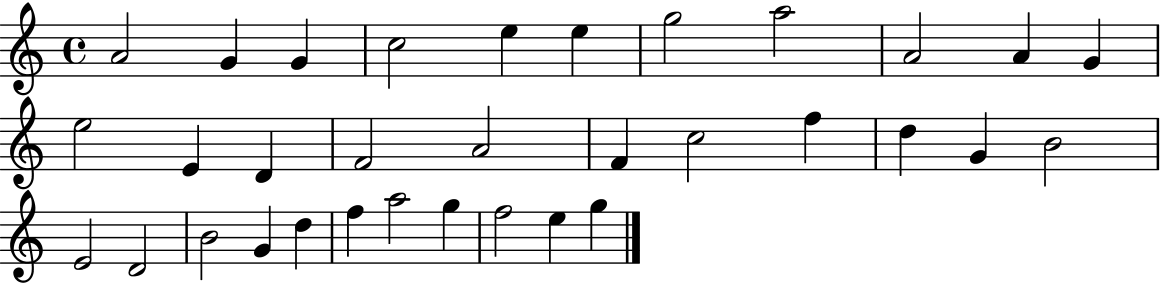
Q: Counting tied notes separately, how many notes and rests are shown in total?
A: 33